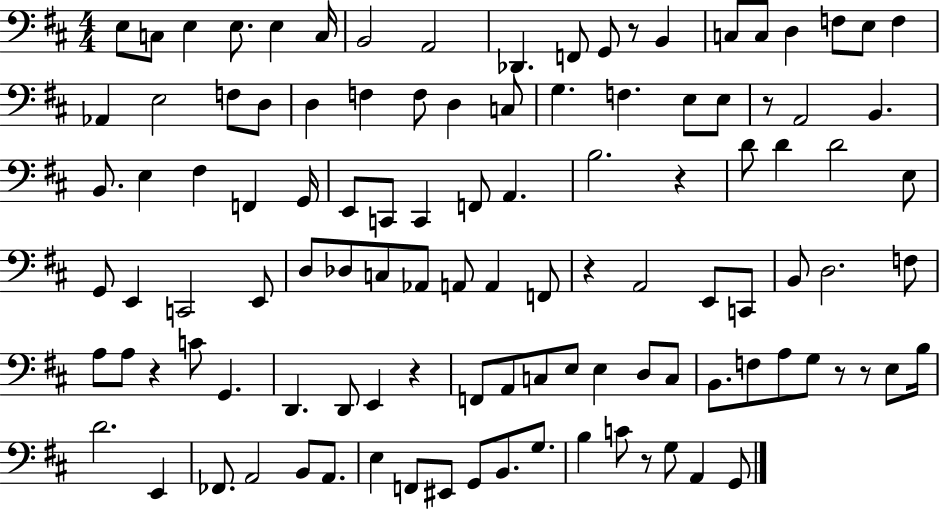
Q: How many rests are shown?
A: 9